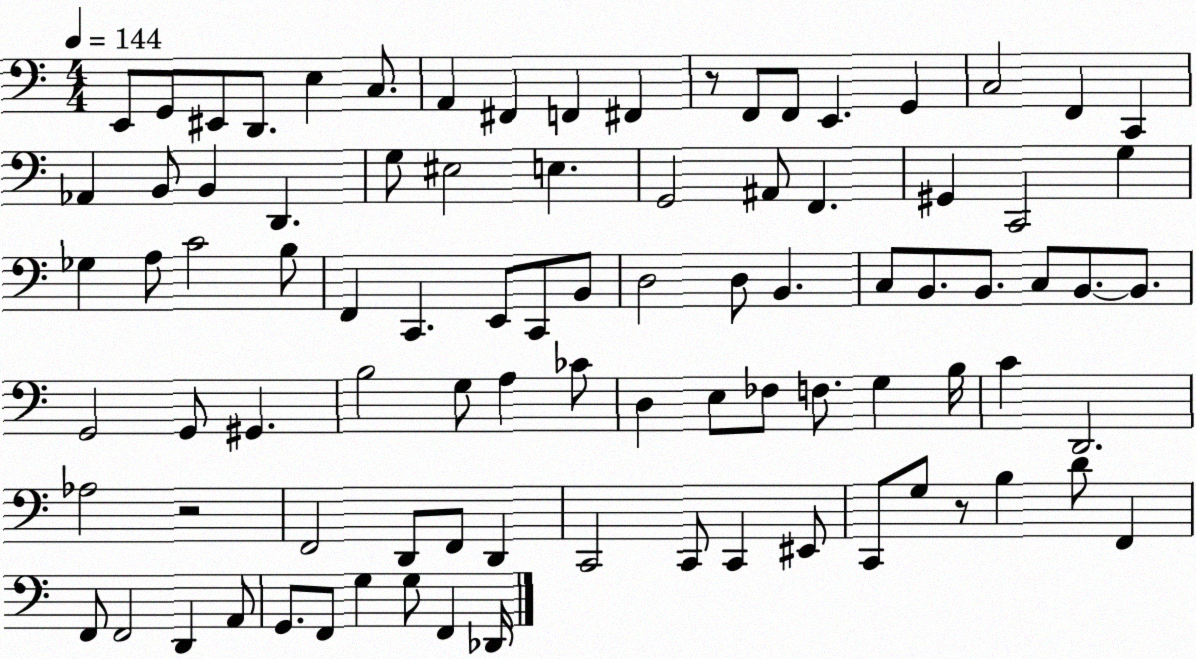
X:1
T:
M:4/4
L:1/8
Q:1/4=144
K:C clef=bass
E,, G,, ^E,, D,,3/2 =E,2 C,3/2 | A,,2 ^F,,2 =F,,2 ^F,,2 | z F,, F,, E,,3 G,,2 | C,4 F,,2 C,,2 |
_A,,2 B,, B,,2 D,,3 | G, ^E,4 =E,3 | G,,4 ^A,, F,,3 | ^G,,2 C,,4 =G,2 |
_G,2 A, C4 B, | F,,2 C,,3 E,, C,, B,, | D,4 D, B,,3 | C, B,,3/2 B,,3/2 C, B,,3/2- B,,3/2 |
G,,4 G,, ^G,,3 | B,4 G, A,2 _C | D,2 E, _F, =F,3/2 G,2 B,/2 | C2 D,,6 |
_A,4 z4 | F,,4 D,, F,, D,,2 | C,,4 C,, C,,2 ^E,, | C,, G, z B,2 D F,,2 |
F,, F,,4 D,,2 A,, | G,,3/2 F,, G,2 G, F,,2 _D,,/2 |]